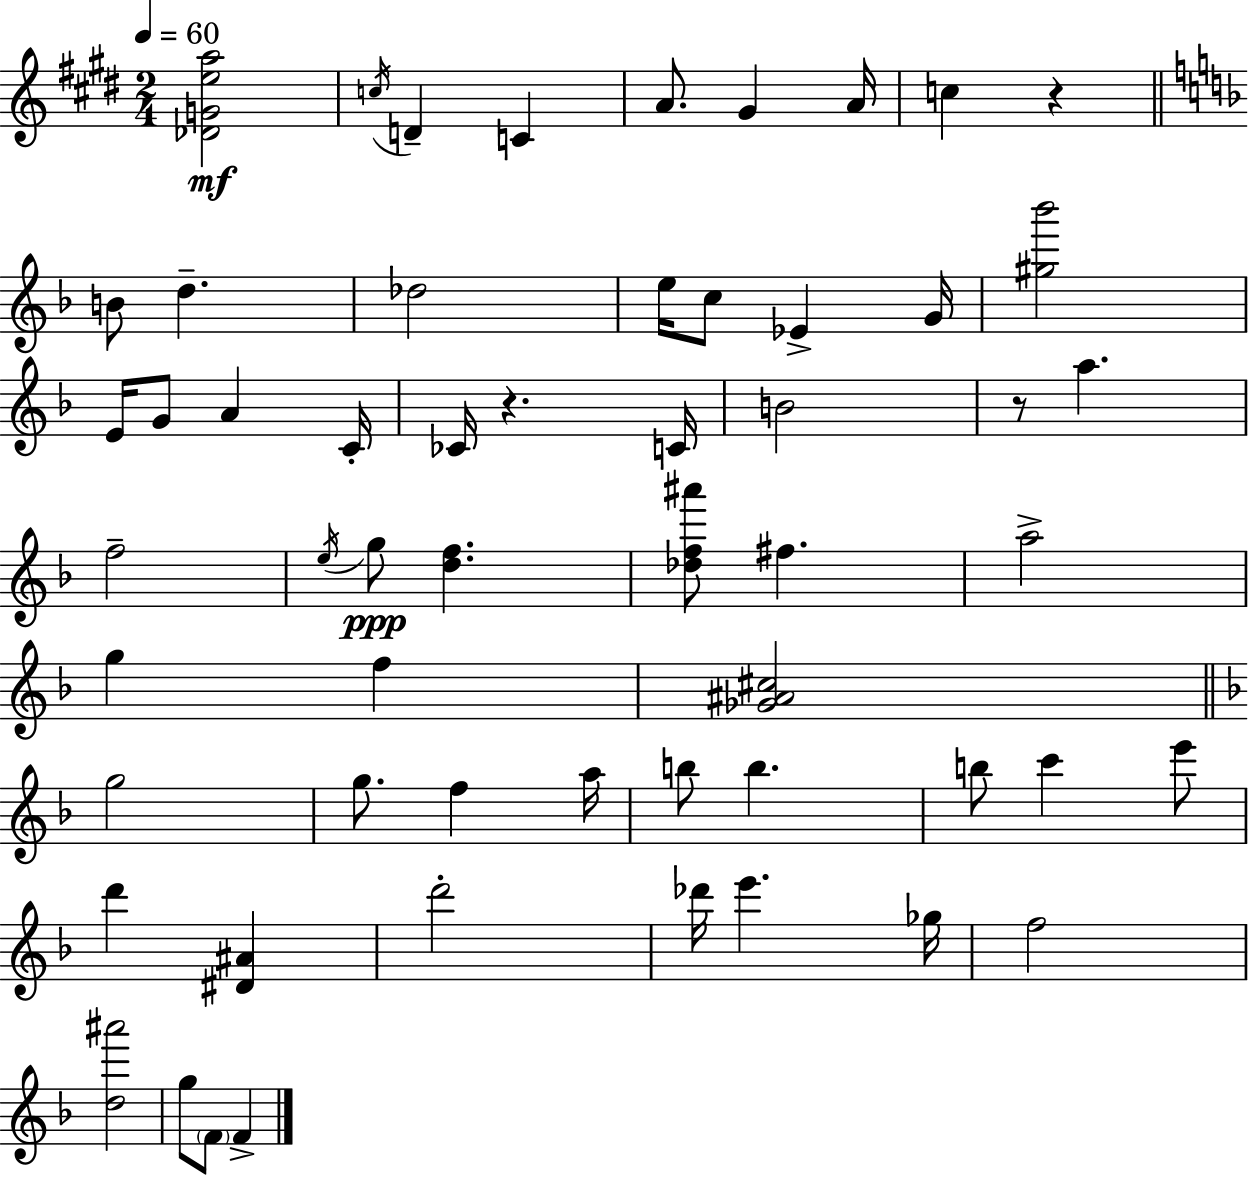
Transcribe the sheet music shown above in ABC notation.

X:1
T:
M:2/4
L:1/8
Q:1/4=60
K:E
!mf![_D=Gea]4 | {/=c/2} !tenuto!=D2 =C2 | A3/2 G2 A/2 | =c2 z2 ||
K:F
=B !tenuto!d3 | _d4 | e/2 c !accent!_E2 G/2 | [^gb']4 |
E/2 G A2 .C/2 | _C/2 z3 =C/2 | =B4 | z a3 |
!tenuto!f4 | {/e/2} !ppp!g [df]3 | [_df^a'] ^f3 | !accent!a4 |
g2 f2 | [_G^A^c]4 ||
K:F
g4 | g3/2 f2 a/2 | =b =b3 | =b c'2 e' |
d'2 [^D^A]2 | .d'4 | _d'/2 e'3 _g/2 | f4 |
[d^a']4 | g F !accent!F2 |]